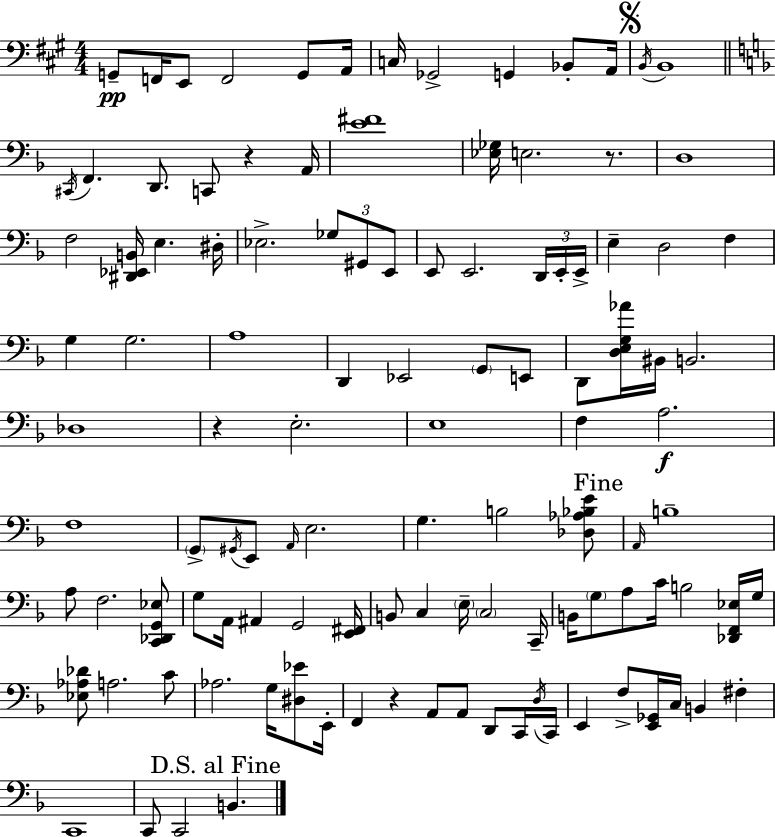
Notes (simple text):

G2/e F2/s E2/e F2/h G2/e A2/s C3/s Gb2/h G2/q Bb2/e A2/s {B2/s} B2/w {C#2/s} F2/q. D2/e. C2/e R/q A2/s [E4,F#4]/w [Eb3,Gb3]/s E3/h. R/e. D3/w F3/h [D#2,Eb2,B2]/s E3/q. D#3/s Eb3/h. 3(Gb3/e G#2/e E2/e) E2/e E2/h. 3(D2/s E2/s E2/s) E3/q D3/h F3/q G3/q G3/h. A3/w D2/q Eb2/h G2/e E2/e D2/e [D3,E3,G3,Ab4]/s B#2/s B2/h. Db3/w R/q E3/h. E3/w F3/q A3/h. F3/w G2/e {G#2/s} E2/e {A2/s} E3/h. G3/q. B3/h [Db3,Ab3,Bb3,E4]/e {A2/s} B3/w A3/e F3/h. [C2,Db2,G2,Eb3]/e G3/e A2/s A#2/q G2/h [E2,F#2]/s B2/e C3/q E3/s C3/h C2/s B2/s G3/e A3/e C4/s B3/h [Db2,F2,Eb3]/s G3/s [Eb3,Ab3,Db4]/e A3/h. C4/e Ab3/h. G3/s [D#3,Eb4]/e E2/s F2/q R/q A2/e A2/e D2/e C2/s {D3/s} C2/s E2/q F3/e [E2,Gb2]/s C3/s B2/q F#3/q C2/w C2/e C2/h B2/q.